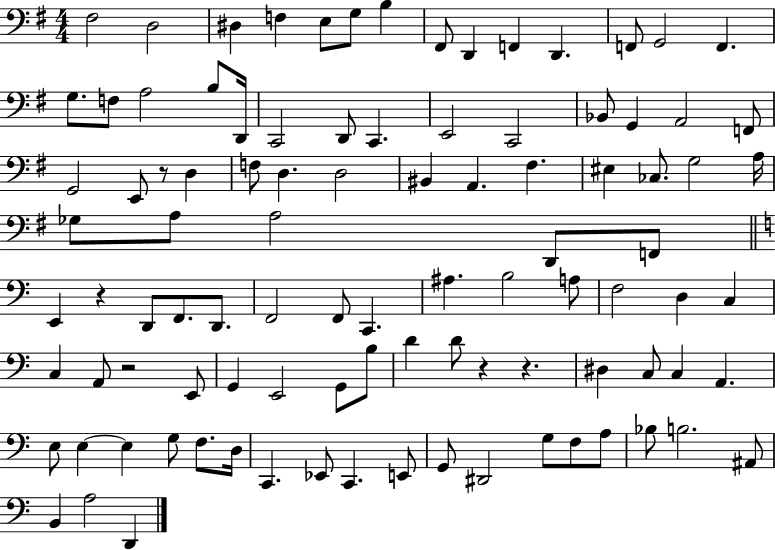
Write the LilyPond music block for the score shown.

{
  \clef bass
  \numericTimeSignature
  \time 4/4
  \key g \major
  fis2 d2 | dis4 f4 e8 g8 b4 | fis,8 d,4 f,4 d,4. | f,8 g,2 f,4. | \break g8. f8 a2 b8 d,16 | c,2 d,8 c,4. | e,2 c,2 | bes,8 g,4 a,2 f,8 | \break g,2 e,8 r8 d4 | f8 d4. d2 | bis,4 a,4. fis4. | eis4 ces8. g2 a16 | \break ges8 a8 a2 d,8 f,8 | \bar "||" \break \key c \major e,4 r4 d,8 f,8. d,8. | f,2 f,8 c,4. | ais4. b2 a8 | f2 d4 c4 | \break c4 a,8 r2 e,8 | g,4 e,2 g,8 b8 | d'4 d'8 r4 r4. | dis4 c8 c4 a,4. | \break e8 e4~ e4 g8 f8. d16 | c,4. ees,8 c,4. e,8 | g,8 dis,2 g8 f8 a8 | bes8 b2. ais,8 | \break b,4 a2 d,4 | \bar "|."
}